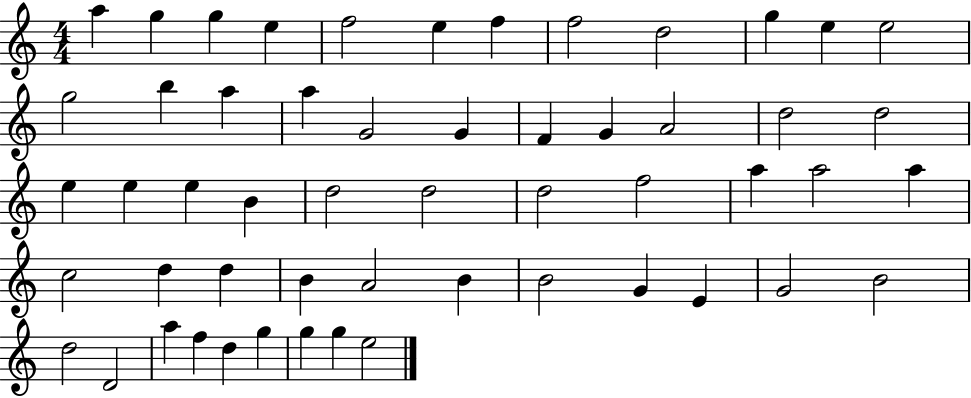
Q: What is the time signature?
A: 4/4